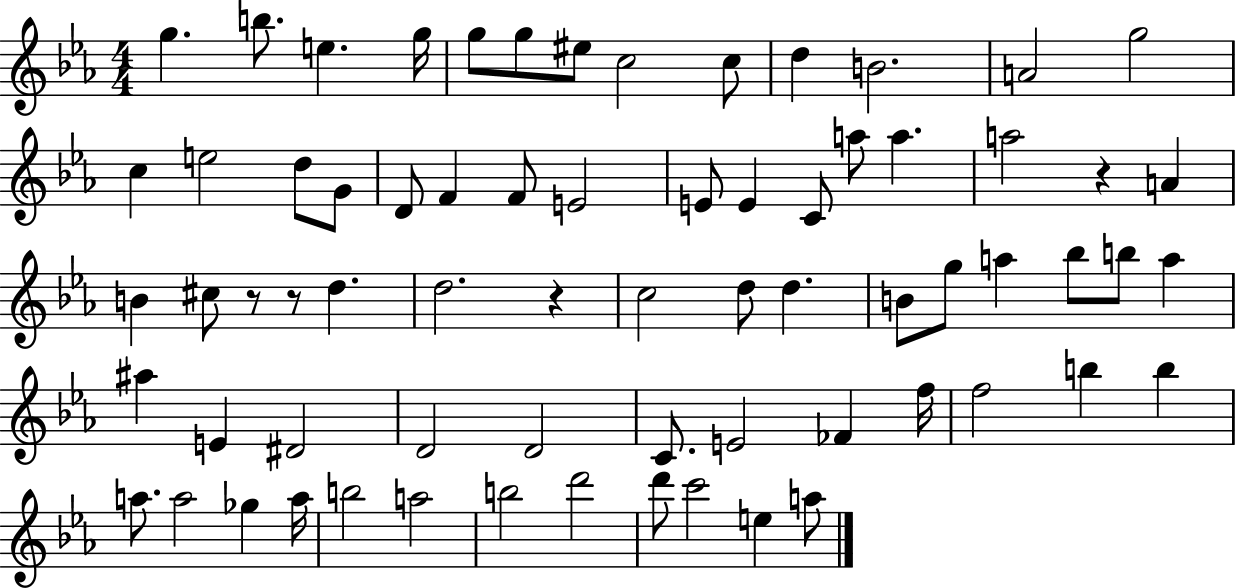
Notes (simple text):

G5/q. B5/e. E5/q. G5/s G5/e G5/e E#5/e C5/h C5/e D5/q B4/h. A4/h G5/h C5/q E5/h D5/e G4/e D4/e F4/q F4/e E4/h E4/e E4/q C4/e A5/e A5/q. A5/h R/q A4/q B4/q C#5/e R/e R/e D5/q. D5/h. R/q C5/h D5/e D5/q. B4/e G5/e A5/q Bb5/e B5/e A5/q A#5/q E4/q D#4/h D4/h D4/h C4/e. E4/h Fb4/q F5/s F5/h B5/q B5/q A5/e. A5/h Gb5/q A5/s B5/h A5/h B5/h D6/h D6/e C6/h E5/q A5/e